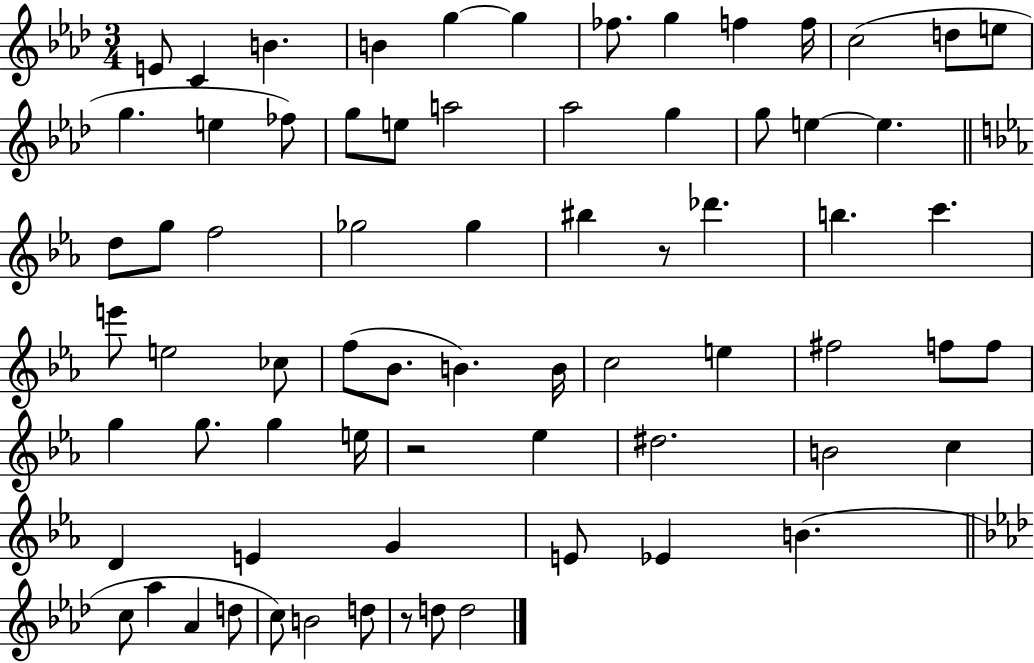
X:1
T:
M:3/4
L:1/8
K:Ab
=E C2 =B3 | =B2 g2- g2 | _f3/2 g2 =f2 =f/2 | (c4 =d =e |
g3 =e2 _f) | g =e =a4 | a4 g2 | g =e2- =e3 ||
K:Cm
d g f4 | _g4 _g2 | ^b2 z _d'3 | =b3 c'3 |
=e' =e4 _c | (f B3/2 =B3) =B/2 | c4 =e2 | ^f4 =f =f |
g2 g3/2 g2 =e/2 | z4 e2 | ^d6 | =B4 c2 |
D2 =E2 G2 | =E _E2 (=B3 ||
K:Ab
c a2 A2 =d | c) =B4 =d | z =d =d4 |]